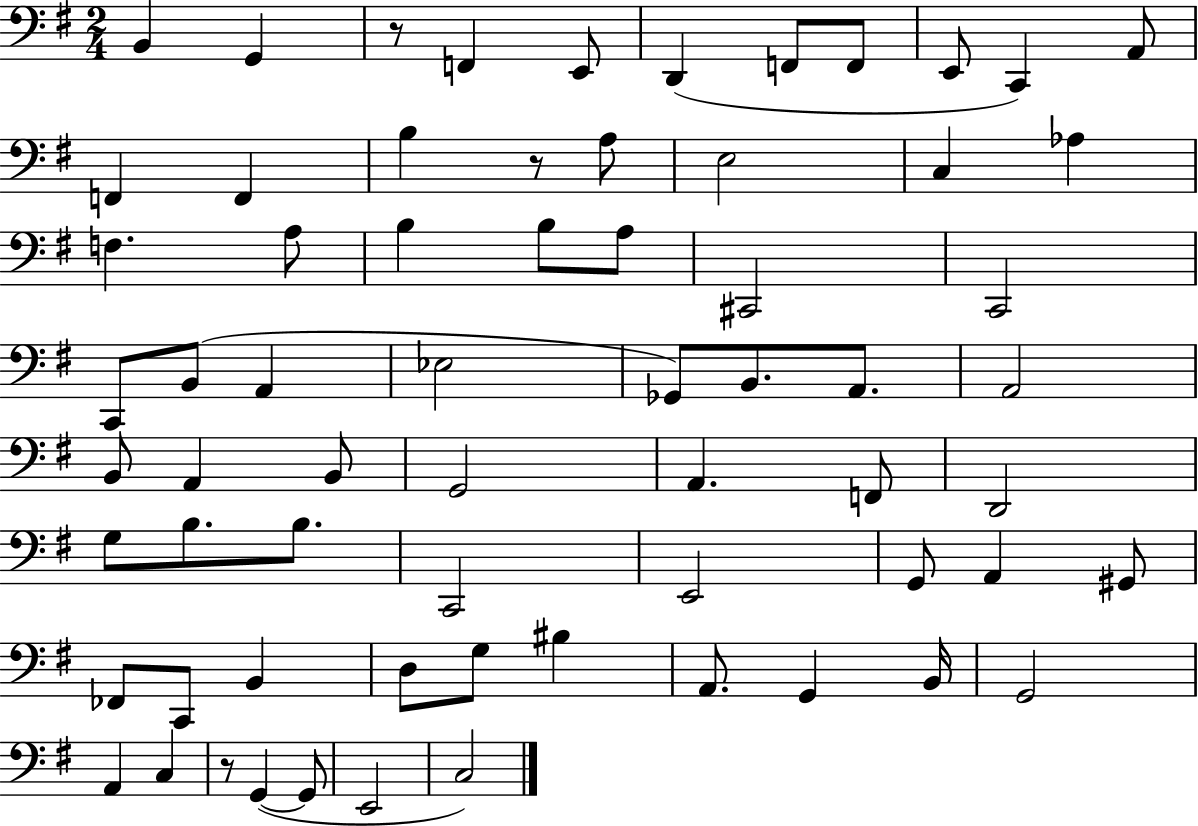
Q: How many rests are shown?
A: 3